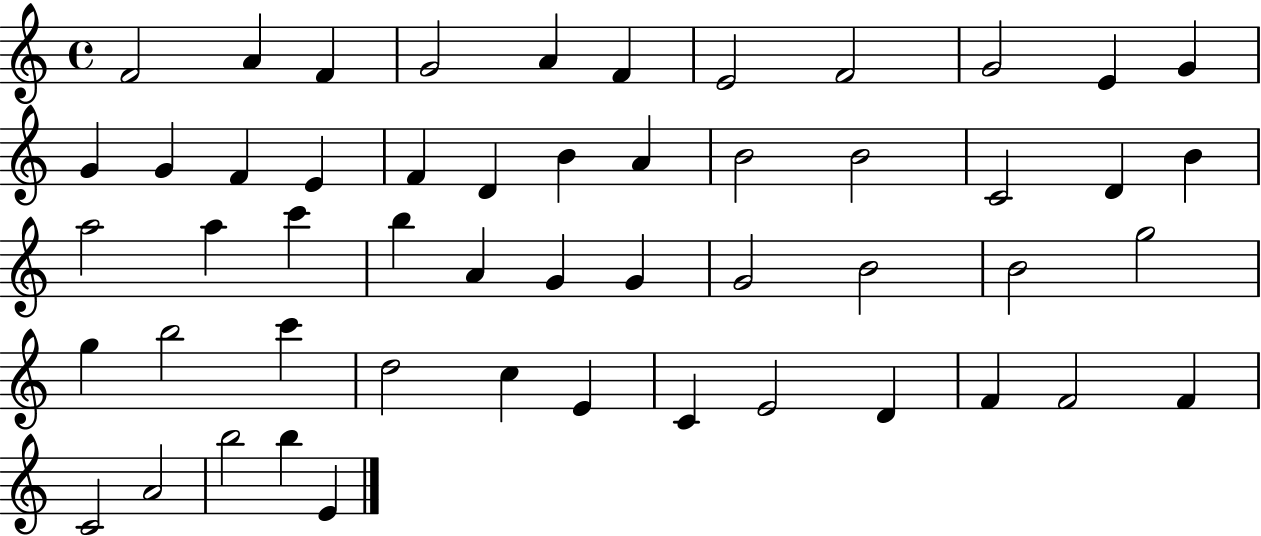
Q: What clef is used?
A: treble